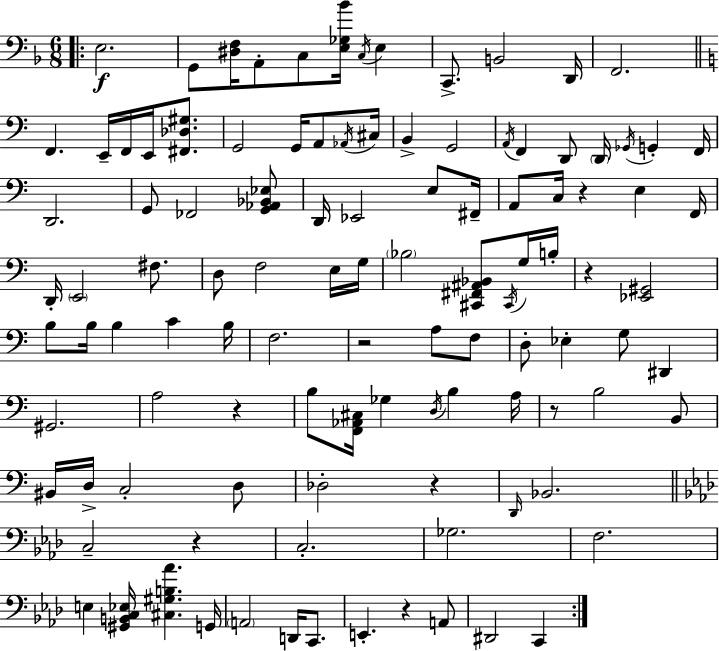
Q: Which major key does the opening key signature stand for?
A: F major